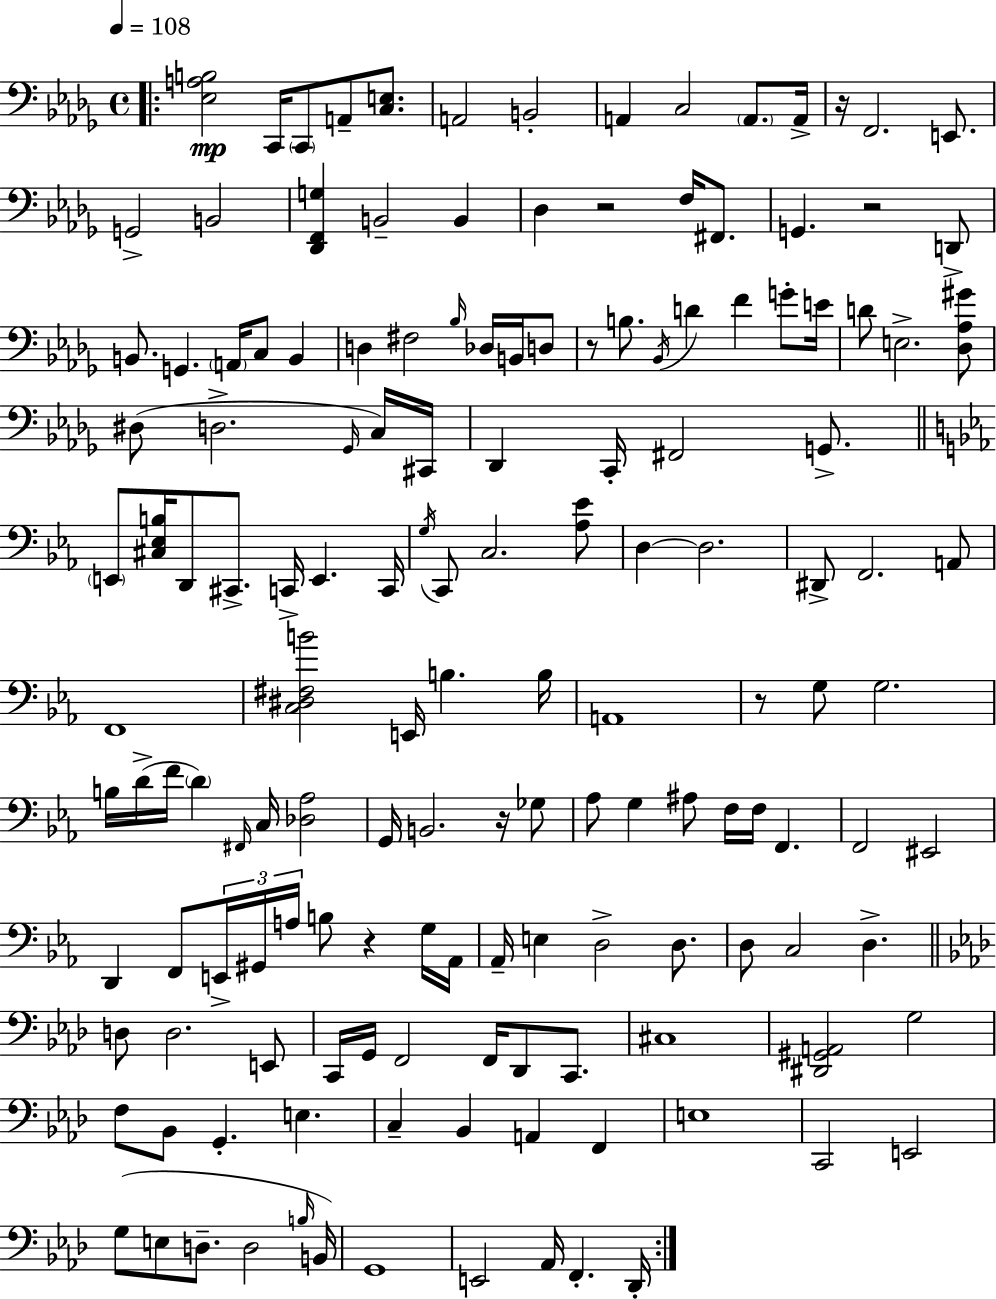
[Eb3,A3,B3]/h C2/s C2/e A2/e [C3,E3]/e. A2/h B2/h A2/q C3/h A2/e. A2/s R/s F2/h. E2/e. G2/h B2/h [Db2,F2,G3]/q B2/h B2/q Db3/q R/h F3/s F#2/e. G2/q. R/h D2/e B2/e. G2/q. A2/s C3/e B2/q D3/q F#3/h {Bb3/s} Db3/s B2/s D3/e R/e B3/e. {Bb2/s} D4/q F4/q G4/e E4/s D4/e E3/h. [Db3,Ab3,G#4]/e D#3/e D3/h. {Gb2/s} C3/s C#2/s Db2/q C2/s F#2/h G2/e. E2/e [C#3,Eb3,B3]/s D2/e C#2/e. C2/s E2/q. C2/s {G3/s} C2/e C3/h. [Ab3,Eb4]/e D3/q D3/h. D#2/e F2/h. A2/e F2/w [C3,D#3,F#3,B4]/h E2/s B3/q. B3/s A2/w R/e G3/e G3/h. B3/s D4/s F4/s D4/q {F#2/s} C3/s [Db3,Ab3]/h G2/s B2/h. R/s Gb3/e Ab3/e G3/q A#3/e F3/s F3/s F2/q. F2/h E#2/h D2/q F2/e 3(E2/s G#2/s A3/s) B3/e R/q G3/s Ab2/s Ab2/s E3/q D3/h D3/e. D3/e C3/h D3/q. D3/e D3/h. E2/e C2/s G2/s F2/h F2/s Db2/e C2/e. C#3/w [D#2,G#2,A2]/h G3/h F3/e Bb2/e G2/q. E3/q. C3/q Bb2/q A2/q F2/q E3/w C2/h E2/h G3/e E3/e D3/e. D3/h {B3/s} B2/s G2/w E2/h Ab2/s F2/q. Db2/s